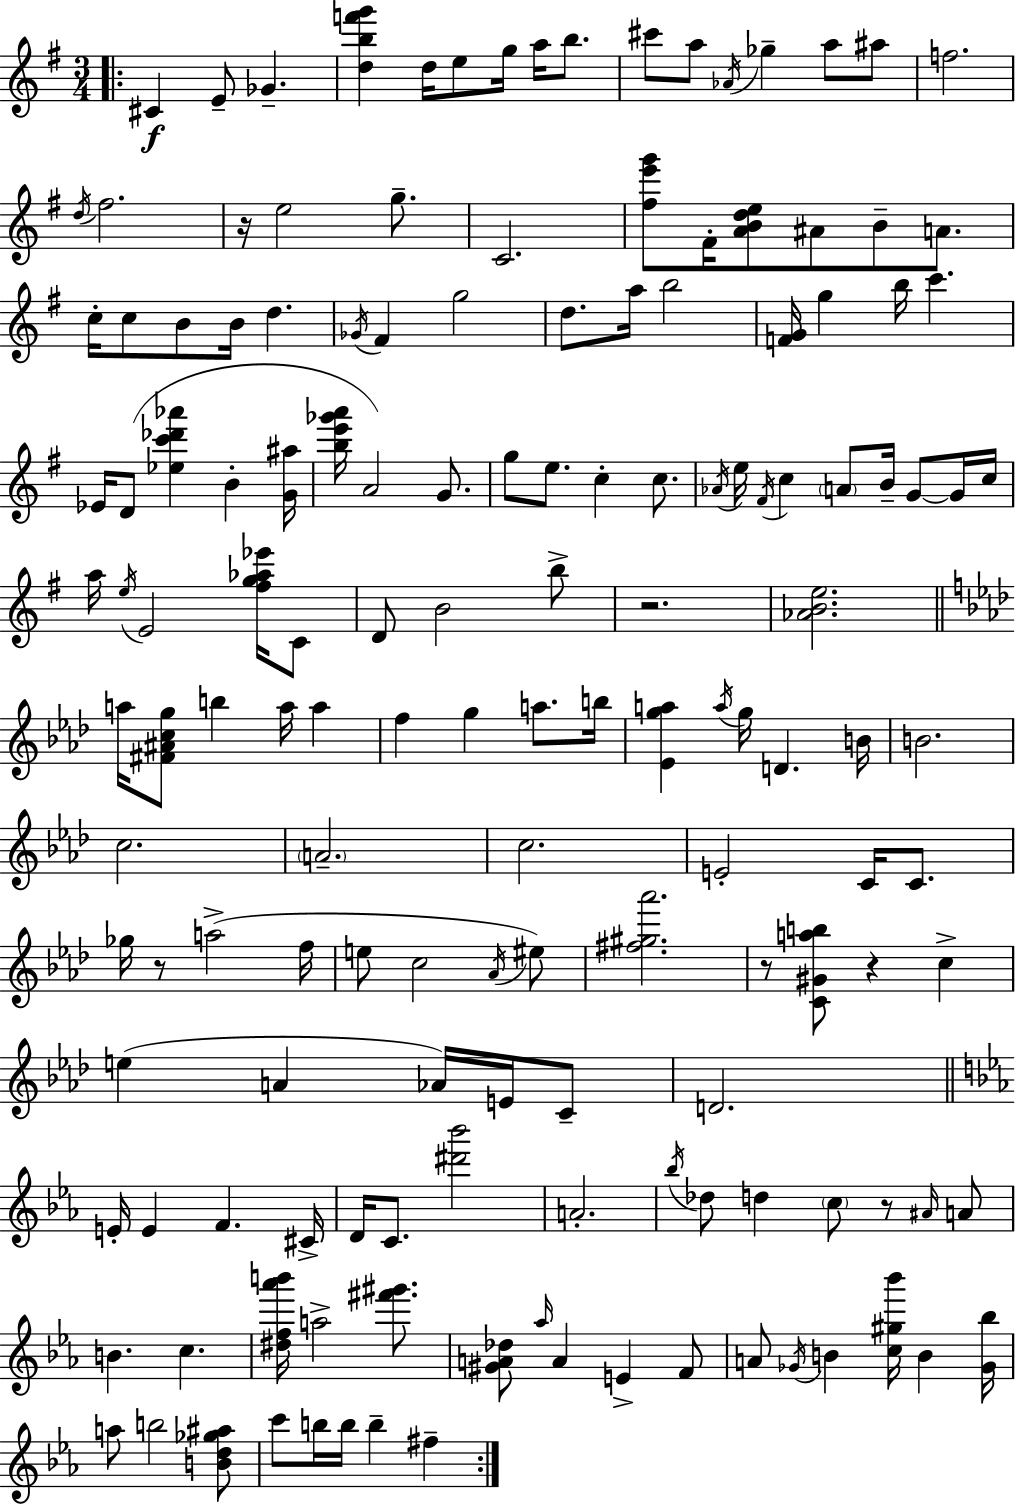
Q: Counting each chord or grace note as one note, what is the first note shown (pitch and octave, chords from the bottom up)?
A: C#4